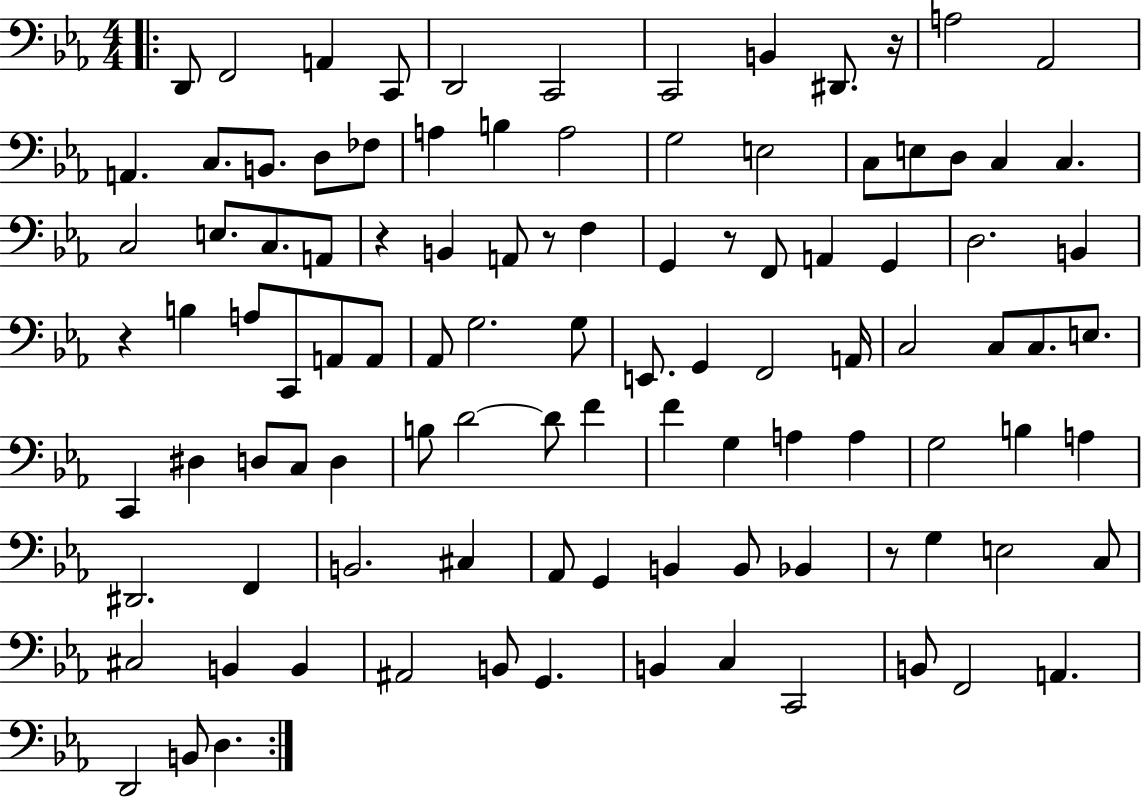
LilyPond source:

{
  \clef bass
  \numericTimeSignature
  \time 4/4
  \key ees \major
  \repeat volta 2 { \bar ".|:" d,8 f,2 a,4 c,8 | d,2 c,2 | c,2 b,4 dis,8. r16 | a2 aes,2 | \break a,4. c8. b,8. d8 fes8 | a4 b4 a2 | g2 e2 | c8 e8 d8 c4 c4. | \break c2 e8. c8. a,8 | r4 b,4 a,8 r8 f4 | g,4 r8 f,8 a,4 g,4 | d2. b,4 | \break r4 b4 a8 c,8 a,8 a,8 | aes,8 g2. g8 | e,8. g,4 f,2 a,16 | c2 c8 c8. e8. | \break c,4 dis4 d8 c8 d4 | b8 d'2~ d'8 f'4 | f'4 g4 a4 a4 | g2 b4 a4 | \break dis,2. f,4 | b,2. cis4 | aes,8 g,4 b,4 b,8 bes,4 | r8 g4 e2 c8 | \break cis2 b,4 b,4 | ais,2 b,8 g,4. | b,4 c4 c,2 | b,8 f,2 a,4. | \break d,2 b,8 d4. | }
}